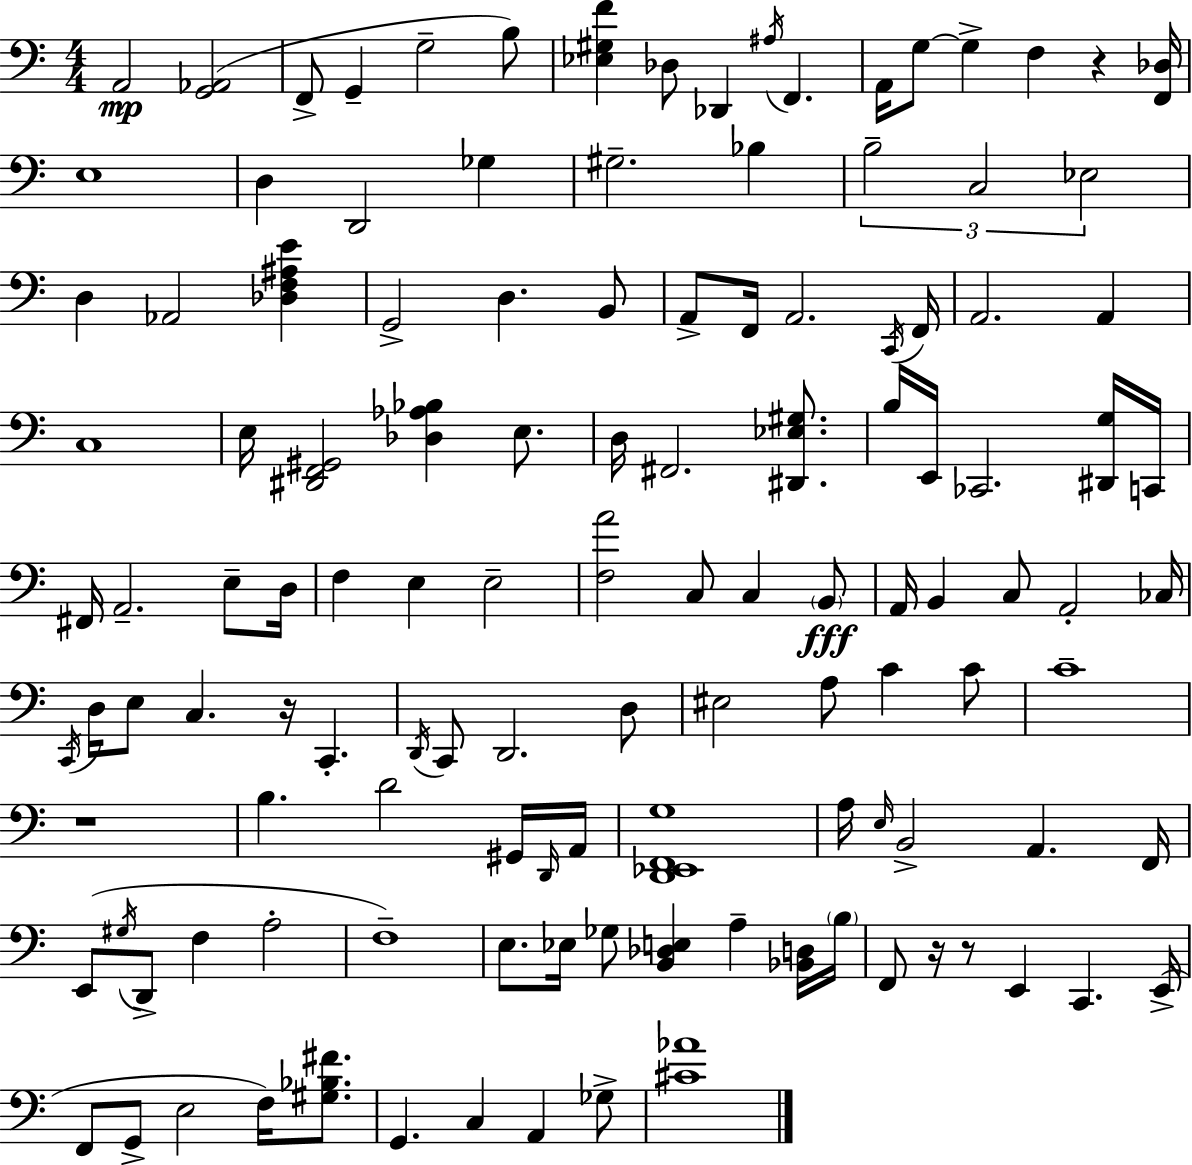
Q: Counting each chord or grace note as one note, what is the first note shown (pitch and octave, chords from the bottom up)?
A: A2